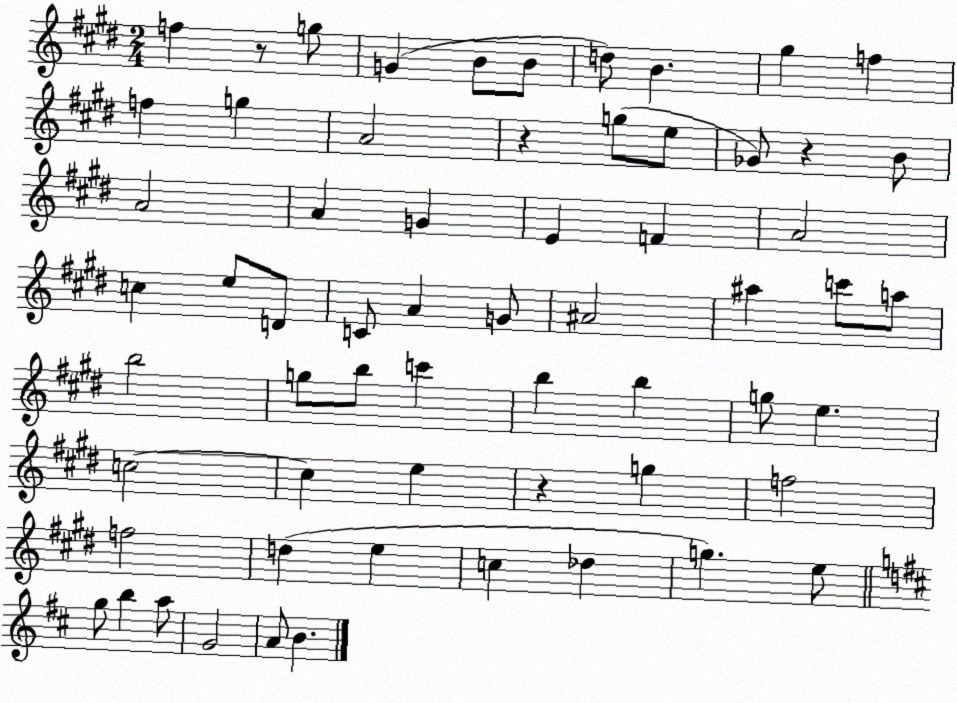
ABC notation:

X:1
T:
M:2/4
L:1/8
K:E
=f2 z =g | (=G2 B B | =d) B3 | g2 =f2 |
=f2 =g2 | A4 | z2 (=g e | _G) z2 B |
A4 | A2 =G2 | E2 =F2 | A4 |
=c2 e =D | =C A2 =G | ^A4 | ^a2 =c' =a |
b4 | =g b =c'2 | b2 b2 | =g e3 |
=c4- | =c2 e2 | z2 =g2 | =f4 |
=f4 | (=d2 e2 | =c2 _d2 | =g3) e ||
K:Bm
g b2 a | G4 | A B3 |]